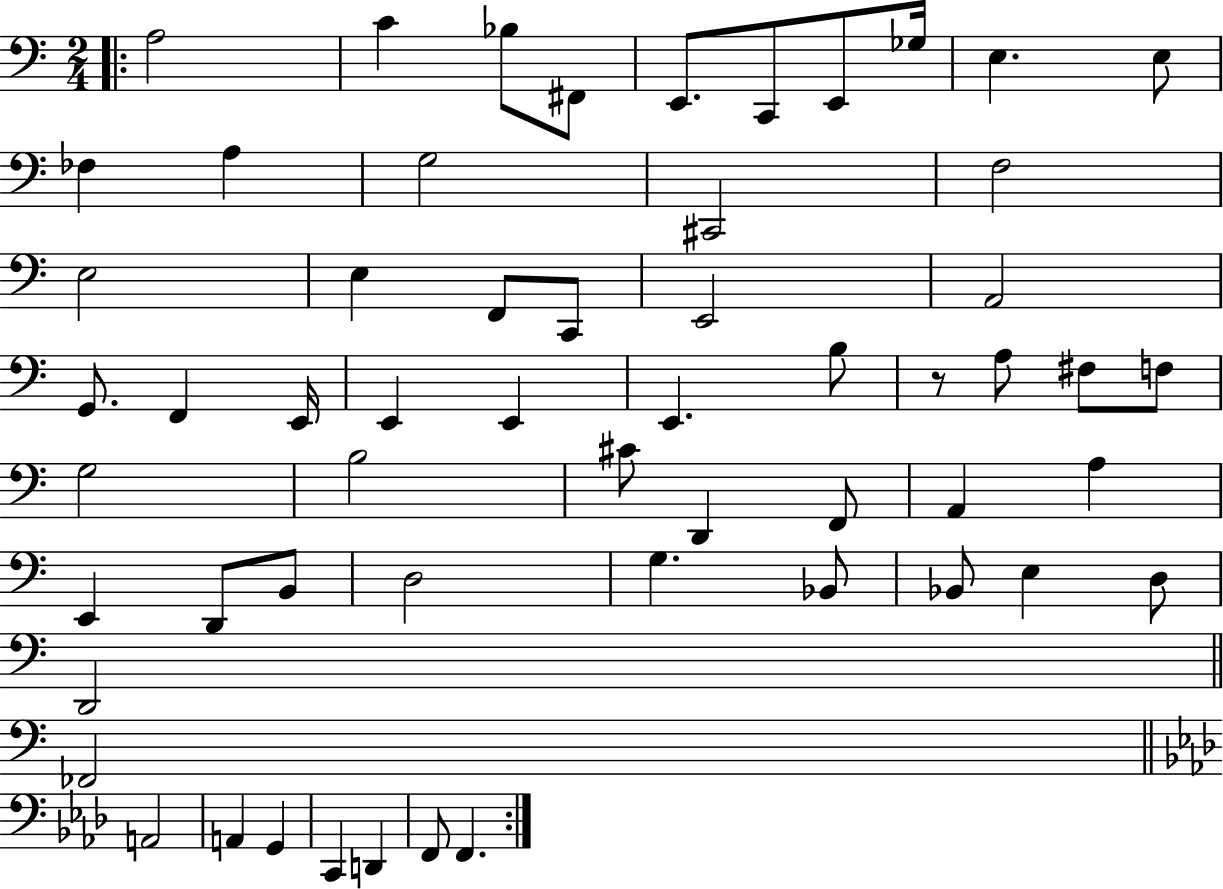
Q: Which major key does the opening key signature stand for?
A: C major